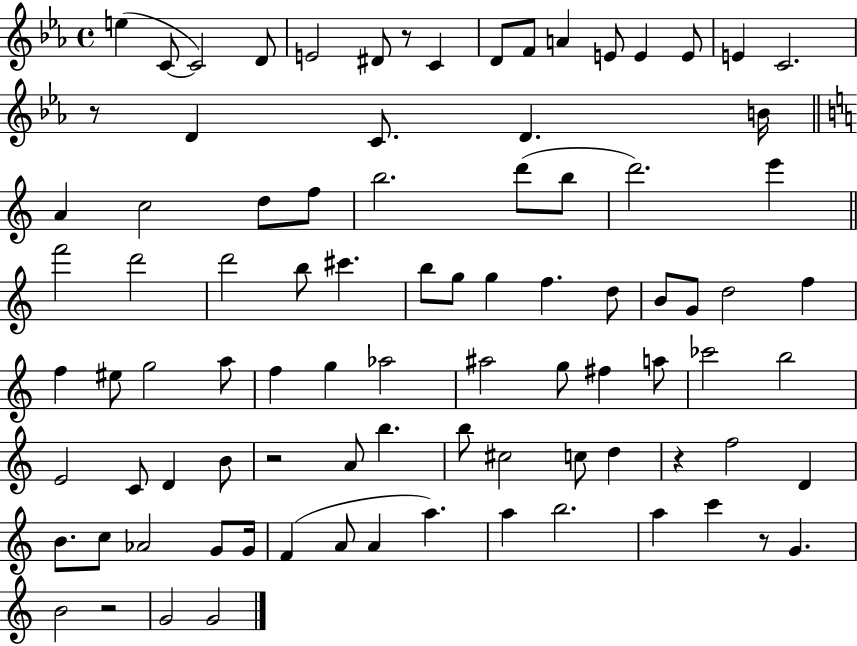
X:1
T:
M:C
L:1/8
K:Eb
(=e2 C- C4) D | =E4 ^D z C2 | D F =A2 =E =E2 =E | =E2 C6 |
z D2 C3/2 D3 =B/2 ||
K:C
A2 c4 d f | b6 (d' b | d'6) e'2 ||
K:Am
f'4 d'4 | d'4 b ^c'3 | b g g2 f3 d | B G d4 f2 |
f2 ^e g4 a | f2 g2 _a4 | ^a4 g ^f2 =a | _c'4 b4 |
E4 C D2 B | z4 A b3 | b ^c4 =c d2 | z2 f4 D2 |
B3/2 c _A4 G G/2 | (F2 A A2 a3) | a2 b6 | a2 c'2 z G3 |
B4 z4 | G4 G4 |]